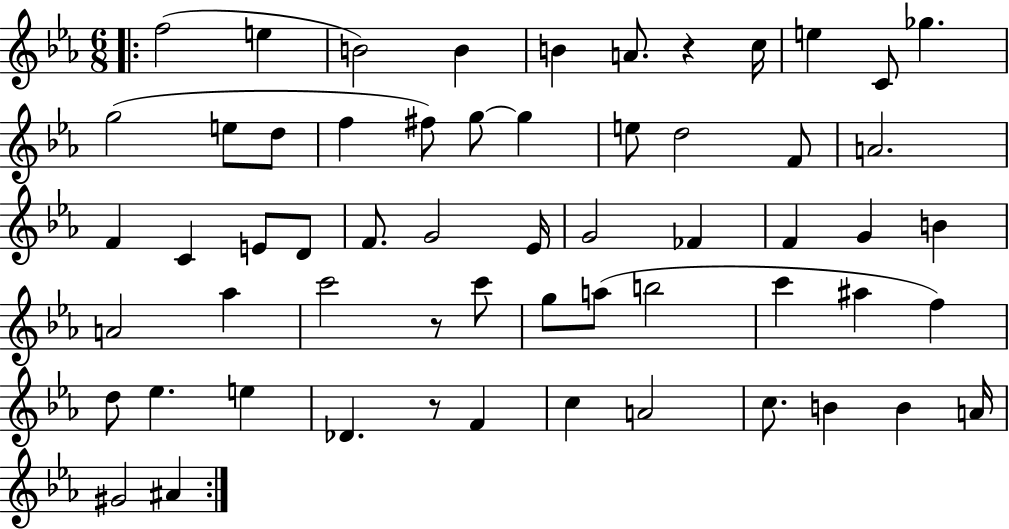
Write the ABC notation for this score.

X:1
T:
M:6/8
L:1/8
K:Eb
|: (f4 =e2 | =B4) =B2 | =B2 =A3/2 z2 c/2 | =e2 C _g3 |
(g4 =e d | f2 ^f) g- g2 | =e d4 F | =A6 |
F2 C2 =E D | F3/2 G4 E/2 | G4 _F2 | F2 G2 =B2 |
=A4 _a2 | c'4 z c' | g (=a =b4 | c'2 ^a2 f2) |
d e3 =e2 | _D3 z F2 | c2 =A4 | c3/2 =B2 =B2 =A/2 |
^G4 ^A2 :|